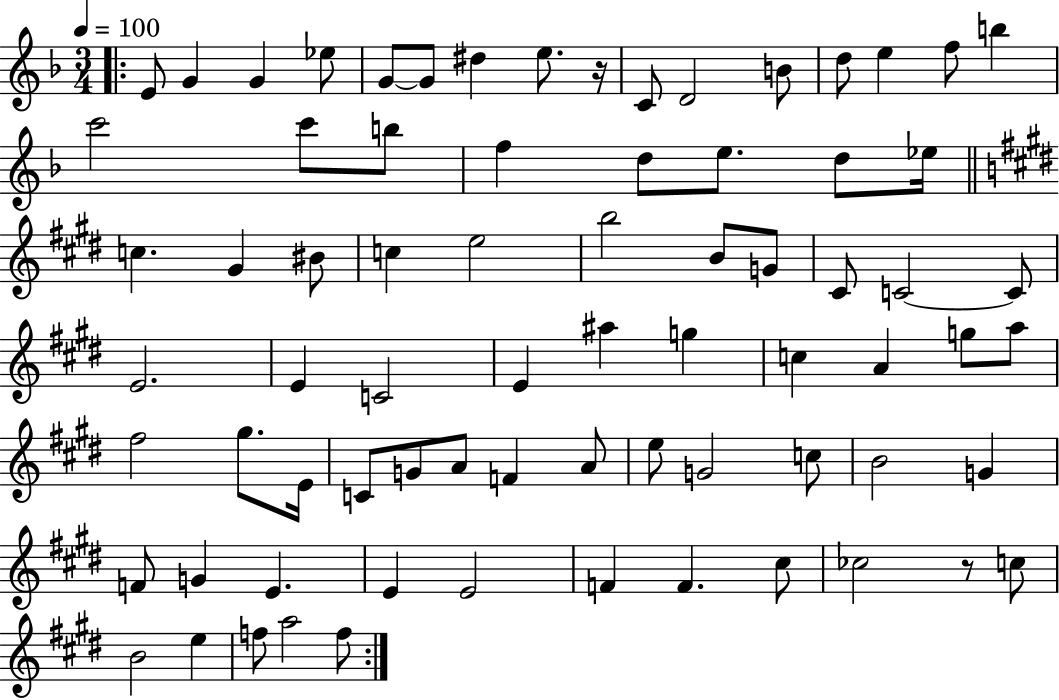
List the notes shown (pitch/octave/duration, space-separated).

E4/e G4/q G4/q Eb5/e G4/e G4/e D#5/q E5/e. R/s C4/e D4/h B4/e D5/e E5/q F5/e B5/q C6/h C6/e B5/e F5/q D5/e E5/e. D5/e Eb5/s C5/q. G#4/q B#4/e C5/q E5/h B5/h B4/e G4/e C#4/e C4/h C4/e E4/h. E4/q C4/h E4/q A#5/q G5/q C5/q A4/q G5/e A5/e F#5/h G#5/e. E4/s C4/e G4/e A4/e F4/q A4/e E5/e G4/h C5/e B4/h G4/q F4/e G4/q E4/q. E4/q E4/h F4/q F4/q. C#5/e Cb5/h R/e C5/e B4/h E5/q F5/e A5/h F5/e